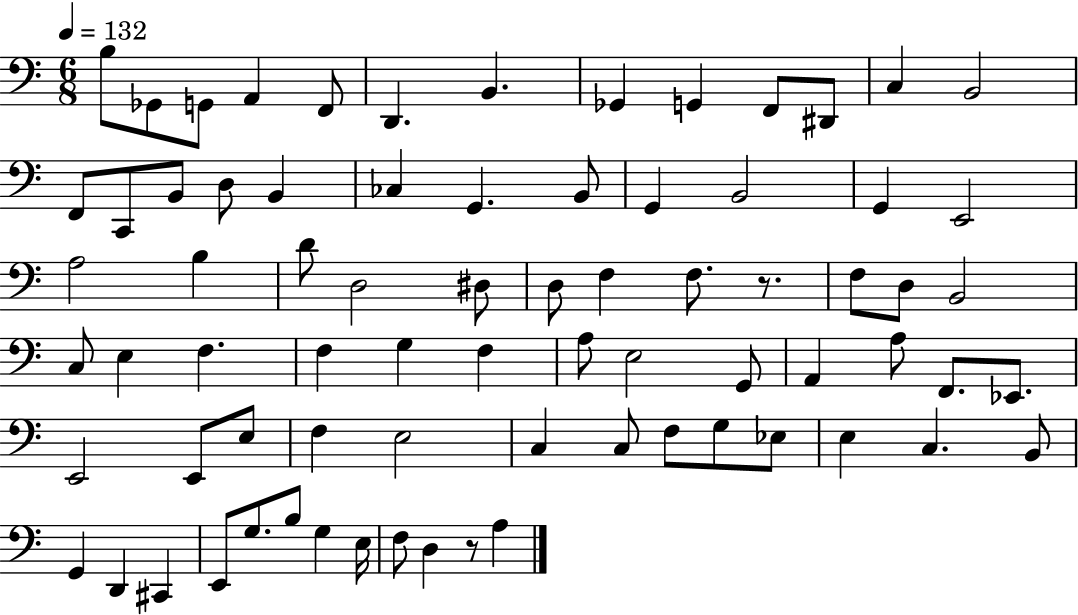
B3/e Gb2/e G2/e A2/q F2/e D2/q. B2/q. Gb2/q G2/q F2/e D#2/e C3/q B2/h F2/e C2/e B2/e D3/e B2/q Cb3/q G2/q. B2/e G2/q B2/h G2/q E2/h A3/h B3/q D4/e D3/h D#3/e D3/e F3/q F3/e. R/e. F3/e D3/e B2/h C3/e E3/q F3/q. F3/q G3/q F3/q A3/e E3/h G2/e A2/q A3/e F2/e. Eb2/e. E2/h E2/e E3/e F3/q E3/h C3/q C3/e F3/e G3/e Eb3/e E3/q C3/q. B2/e G2/q D2/q C#2/q E2/e G3/e. B3/e G3/q E3/s F3/e D3/q R/e A3/q